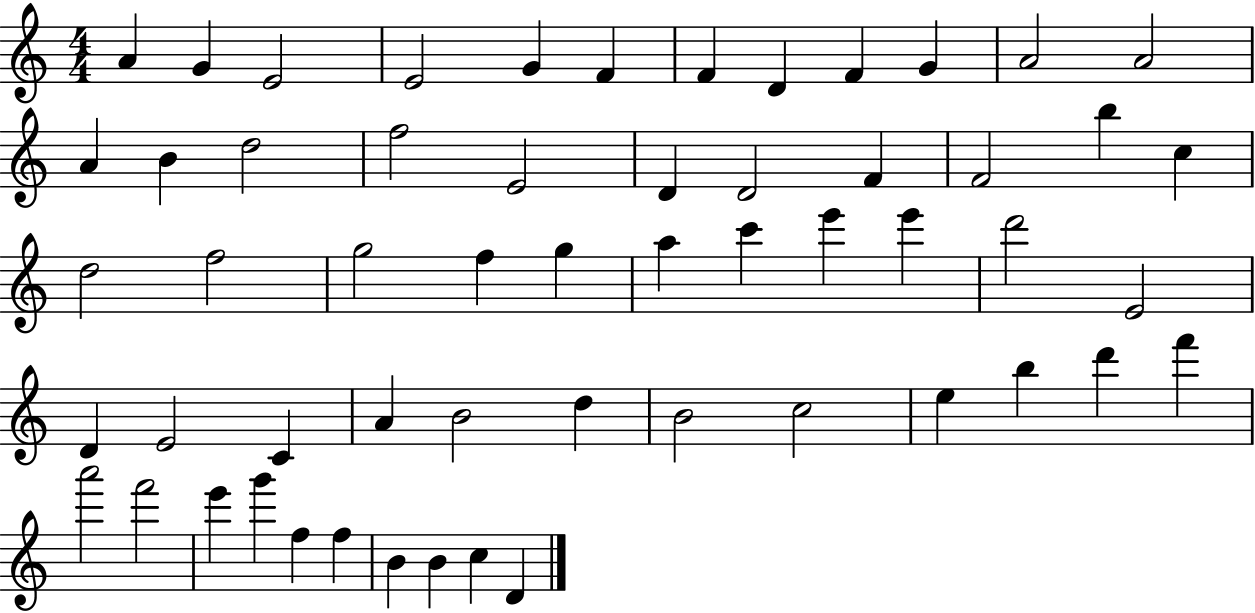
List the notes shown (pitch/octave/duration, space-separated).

A4/q G4/q E4/h E4/h G4/q F4/q F4/q D4/q F4/q G4/q A4/h A4/h A4/q B4/q D5/h F5/h E4/h D4/q D4/h F4/q F4/h B5/q C5/q D5/h F5/h G5/h F5/q G5/q A5/q C6/q E6/q E6/q D6/h E4/h D4/q E4/h C4/q A4/q B4/h D5/q B4/h C5/h E5/q B5/q D6/q F6/q A6/h F6/h E6/q G6/q F5/q F5/q B4/q B4/q C5/q D4/q